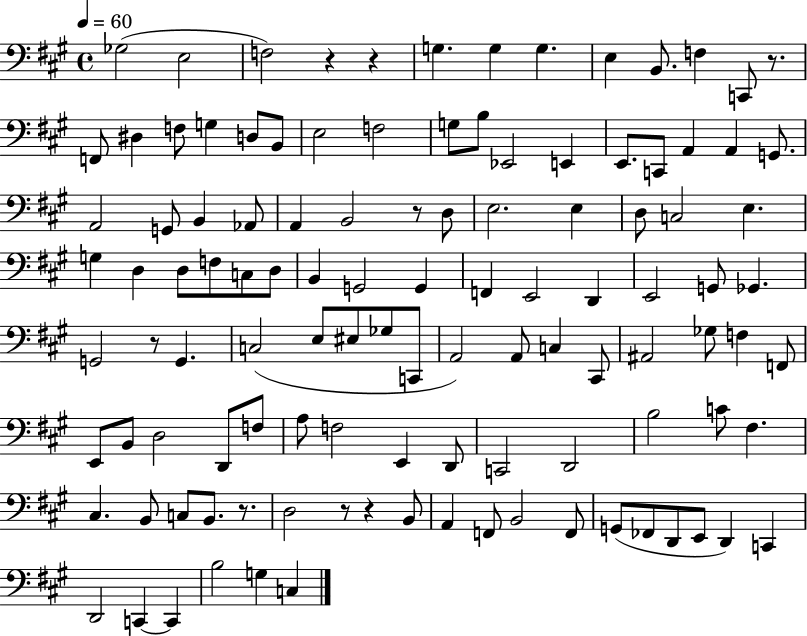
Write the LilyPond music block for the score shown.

{
  \clef bass
  \time 4/4
  \defaultTimeSignature
  \key a \major
  \tempo 4 = 60
  ges2( e2 | f2) r4 r4 | g4. g4 g4. | e4 b,8. f4 c,8 r8. | \break f,8 dis4 f8 g4 d8 b,8 | e2 f2 | g8 b8 ees,2 e,4 | e,8. c,8 a,4 a,4 g,8. | \break a,2 g,8 b,4 aes,8 | a,4 b,2 r8 d8 | e2. e4 | d8 c2 e4. | \break g4 d4 d8 f8 c8 d8 | b,4 g,2 g,4 | f,4 e,2 d,4 | e,2 g,8 ges,4. | \break g,2 r8 g,4. | c2( e8 eis8 ges8 c,8 | a,2) a,8 c4 cis,8 | ais,2 ges8 f4 f,8 | \break e,8 b,8 d2 d,8 f8 | a8 f2 e,4 d,8 | c,2 d,2 | b2 c'8 fis4. | \break cis4. b,8 c8 b,8. r8. | d2 r8 r4 b,8 | a,4 f,8 b,2 f,8 | g,8( fes,8 d,8 e,8 d,4) c,4 | \break d,2 c,4~ c,4 | b2 g4 c4 | \bar "|."
}